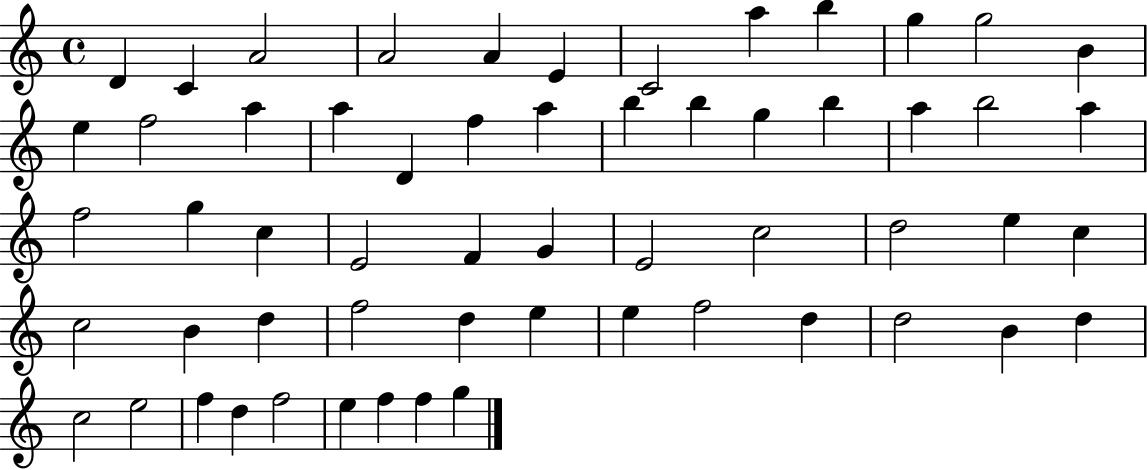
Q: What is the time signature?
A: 4/4